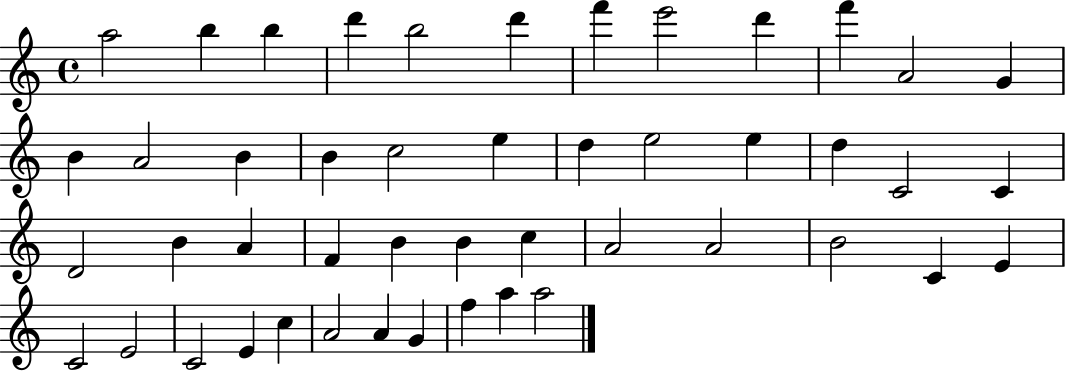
A5/h B5/q B5/q D6/q B5/h D6/q F6/q E6/h D6/q F6/q A4/h G4/q B4/q A4/h B4/q B4/q C5/h E5/q D5/q E5/h E5/q D5/q C4/h C4/q D4/h B4/q A4/q F4/q B4/q B4/q C5/q A4/h A4/h B4/h C4/q E4/q C4/h E4/h C4/h E4/q C5/q A4/h A4/q G4/q F5/q A5/q A5/h